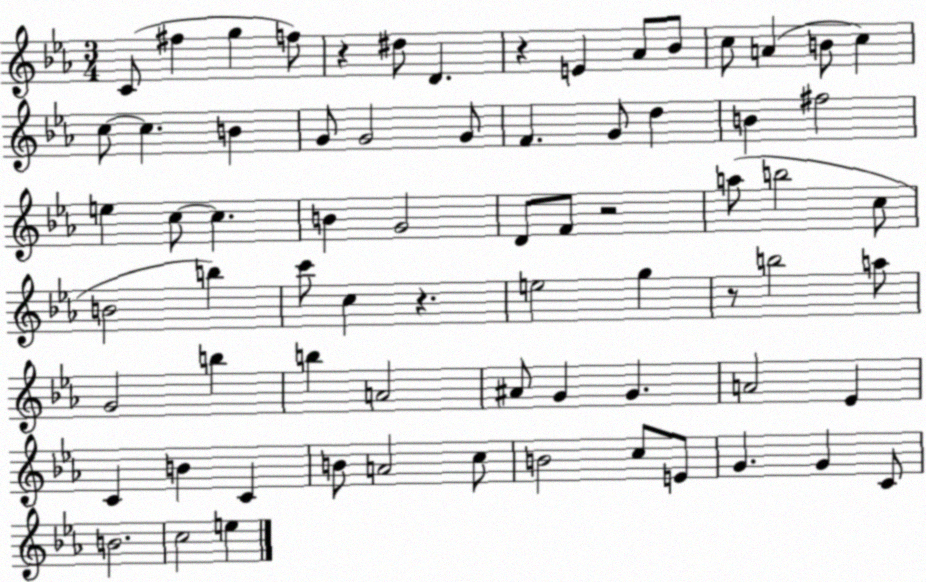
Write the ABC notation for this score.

X:1
T:
M:3/4
L:1/8
K:Eb
(C ^f2 g2 =f) | z2 ^d =D3 | z2 =E2 A B | c (=A2 =B c2) |
c- c3 =B2 | G G4 G | F3 G d2 | =B2 ^f4 |
=e2 c- c3 | =B2 G4 | D F z4 | (=a =b4 c |
=B4 =b2) | c' c2 z3 | =e4 g2 | z =b4 =a |
G4 =b2 | =b2 =A4 | ^A G2 G3 | =A4 E2 |
C2 =B2 C2 | =B =A4 c | =B4 c =E | G3 G2 C |
=B6 | c4 =e2 |]